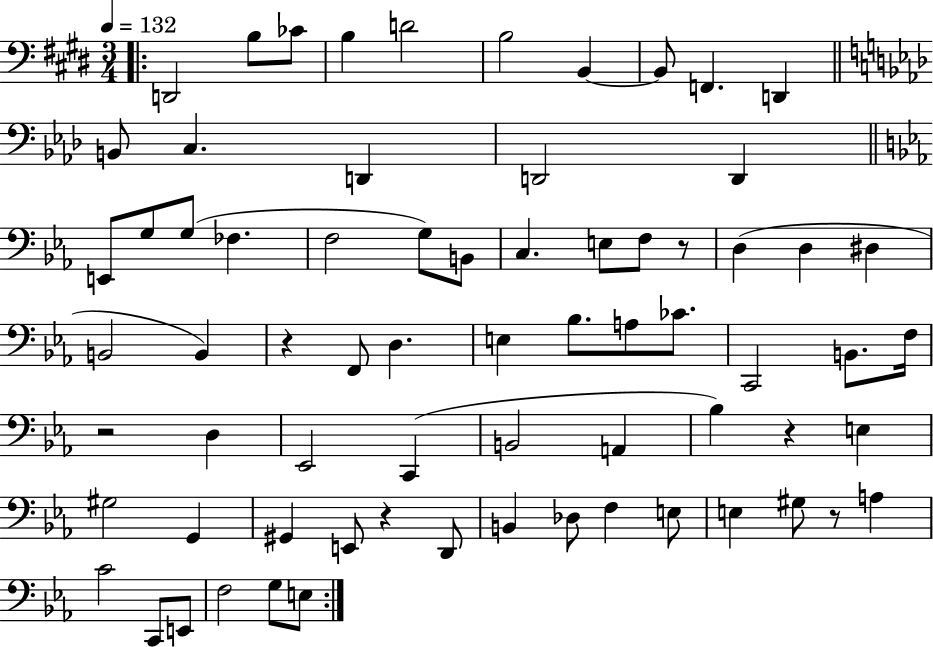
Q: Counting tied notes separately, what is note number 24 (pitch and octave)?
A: E3